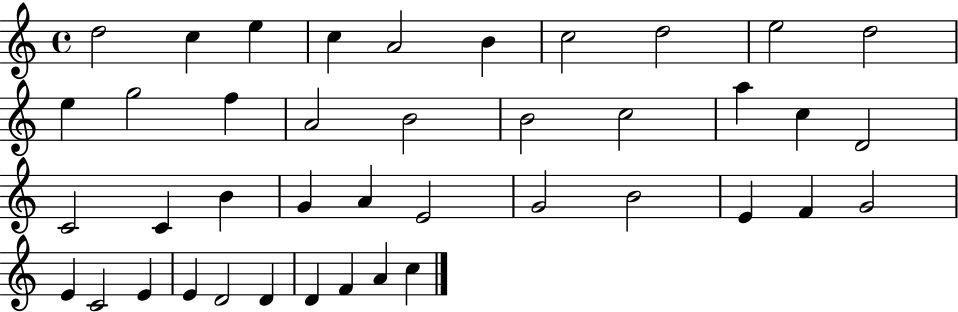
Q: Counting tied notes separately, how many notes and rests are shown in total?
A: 41